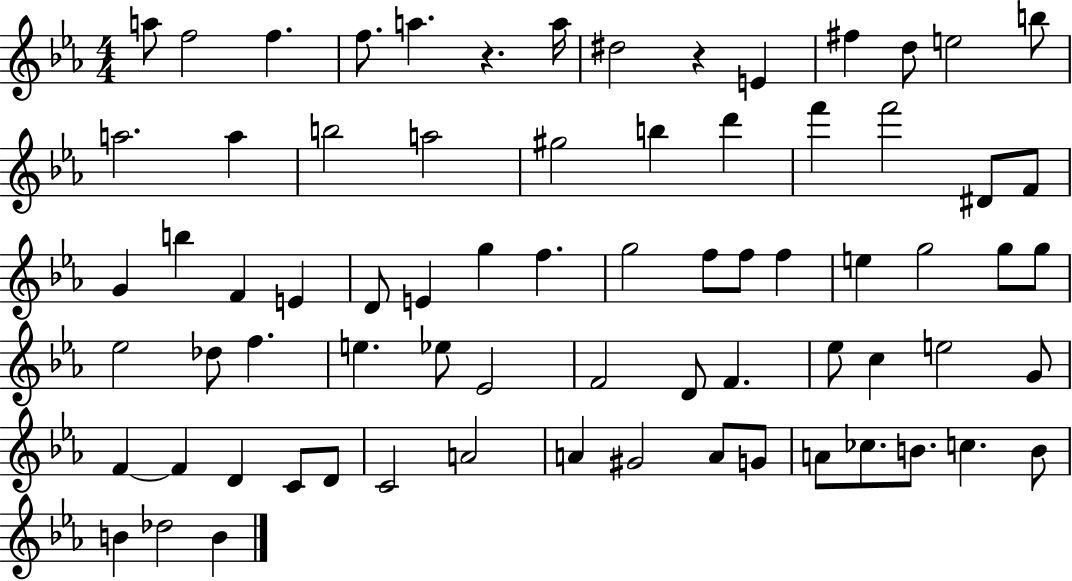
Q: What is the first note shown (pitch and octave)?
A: A5